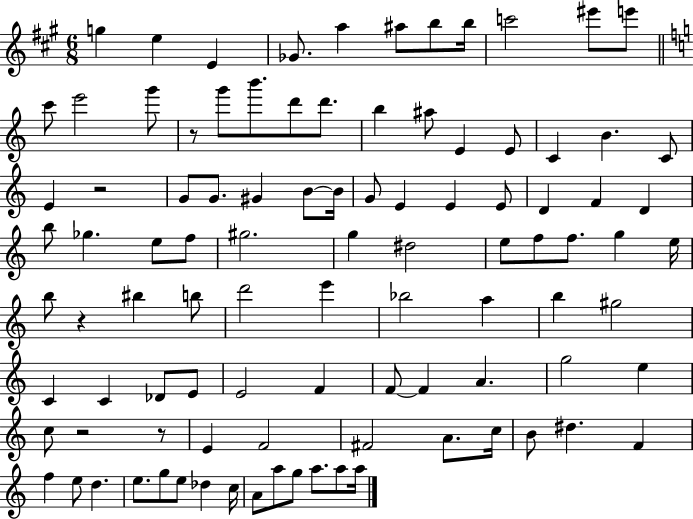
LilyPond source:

{
  \clef treble
  \numericTimeSignature
  \time 6/8
  \key a \major
  g''4 e''4 e'4 | ges'8. a''4 ais''8 b''8 b''16 | c'''2 eis'''8 e'''8 | \bar "||" \break \key c \major c'''8 e'''2 g'''8 | r8 g'''8 b'''8. d'''8 d'''8. | b''4 ais''8 e'4 e'8 | c'4 b'4. c'8 | \break e'4 r2 | g'8 g'8. gis'4 b'8~ b'16 | g'8 e'4 e'4 e'8 | d'4 f'4 d'4 | \break b''8 ges''4. e''8 f''8 | gis''2. | g''4 dis''2 | e''8 f''8 f''8. g''4 e''16 | \break b''8 r4 bis''4 b''8 | d'''2 e'''4 | bes''2 a''4 | b''4 gis''2 | \break c'4 c'4 des'8 e'8 | e'2 f'4 | f'8~ f'4 a'4. | g''2 e''4 | \break c''8 r2 r8 | e'4 f'2 | fis'2 a'8. c''16 | b'8 dis''4. f'4 | \break f''4 e''8 d''4. | e''8. g''8 e''8 des''4 c''16 | a'8 a''8 g''8 a''8. a''8 a''16 | \bar "|."
}